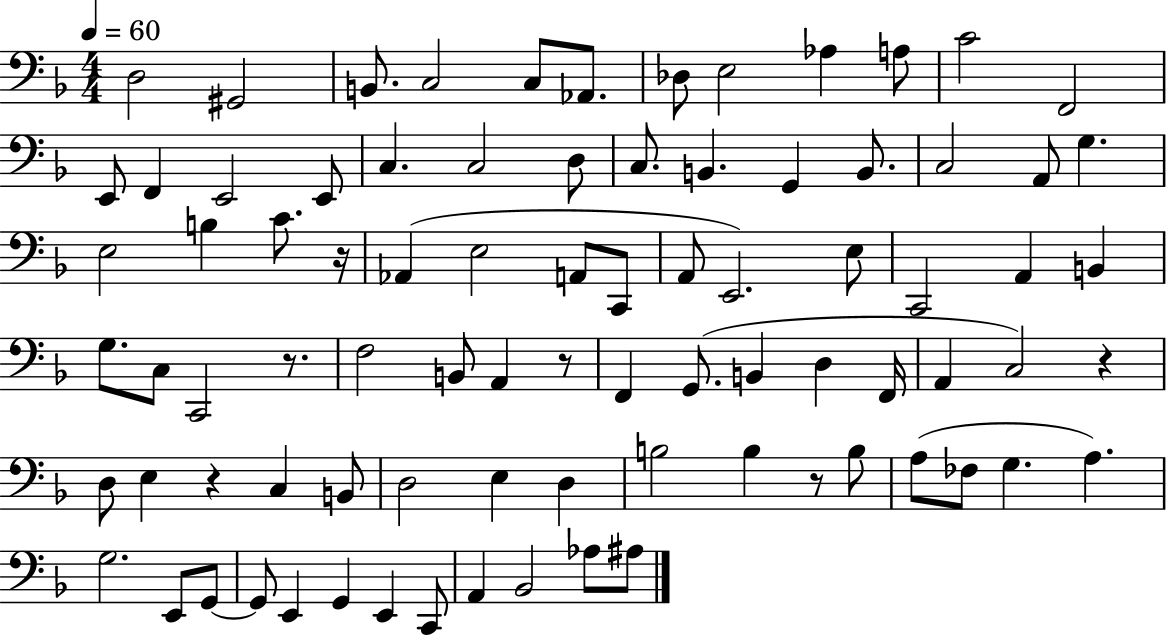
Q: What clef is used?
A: bass